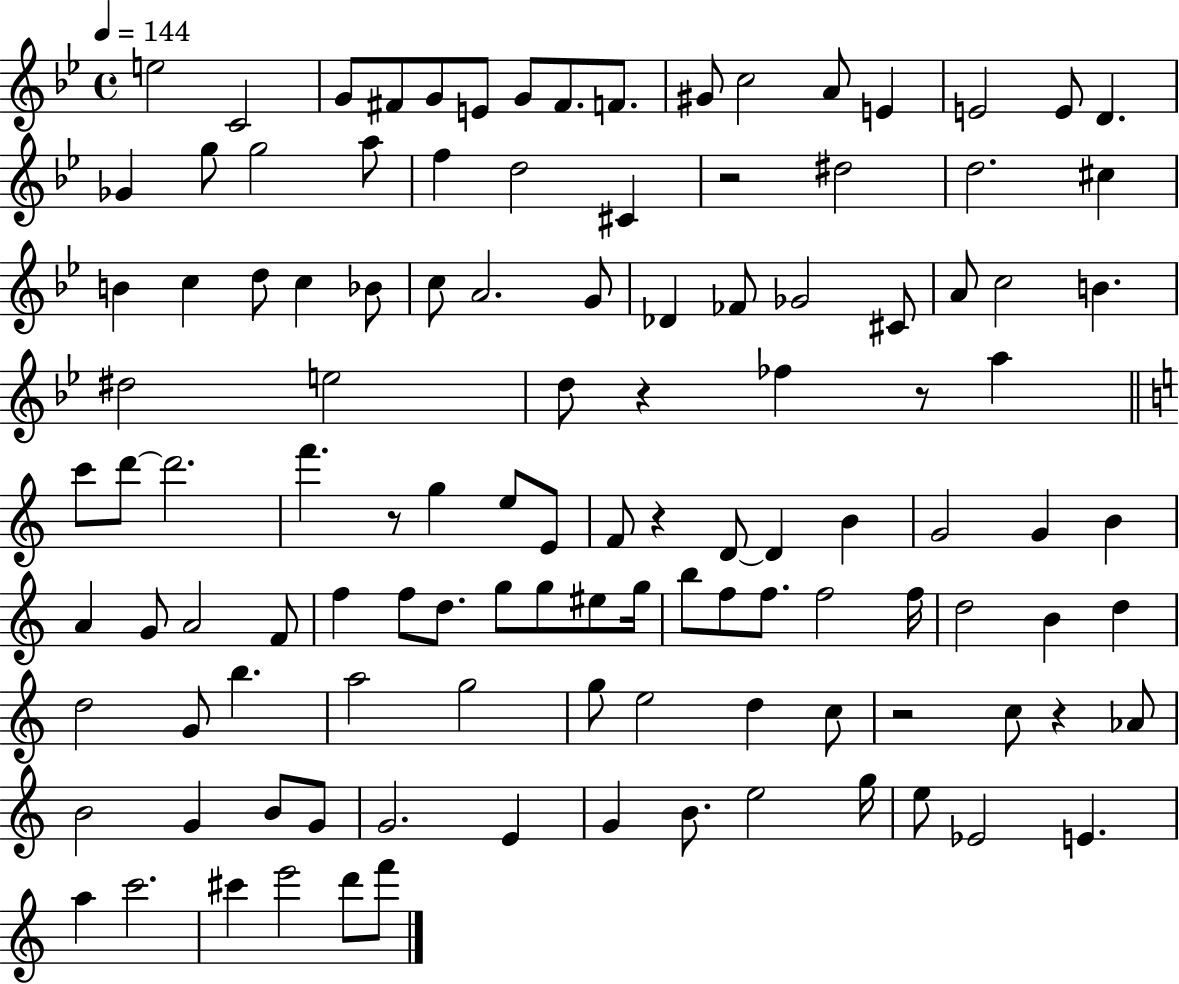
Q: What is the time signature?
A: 4/4